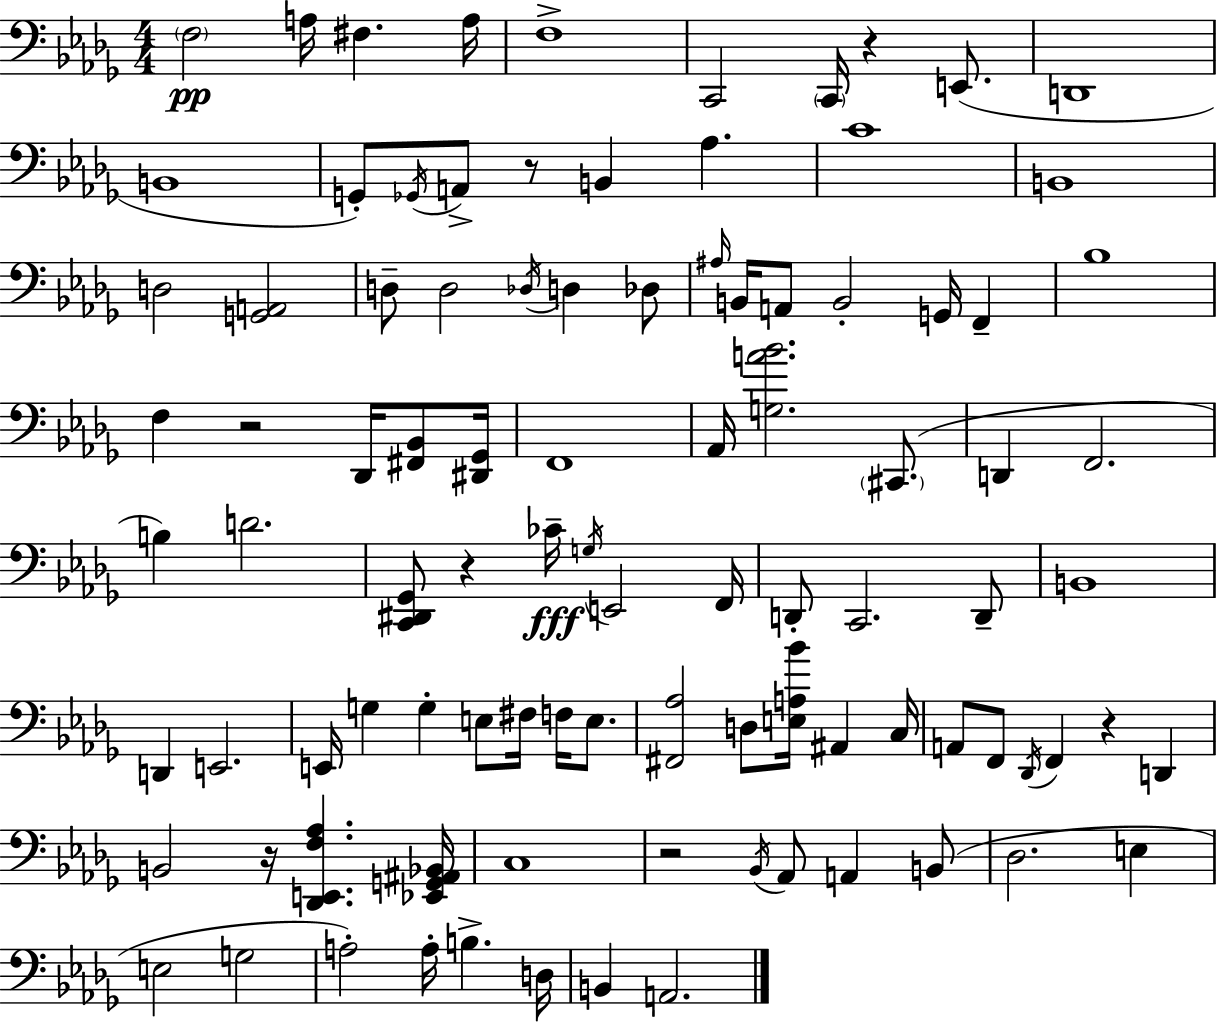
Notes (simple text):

F3/h A3/s F#3/q. A3/s F3/w C2/h C2/s R/q E2/e. D2/w B2/w G2/e {Gb2/s} A2/e R/e B2/q Ab3/q. C4/w B2/w D3/h [G2,A2]/h D3/e D3/h {Db3/s} D3/q Db3/e {A#3/s} B2/s A2/e B2/h G2/s F2/q Bb3/w F3/q R/h Db2/s [F#2,Bb2]/e [D#2,Gb2]/s F2/w Ab2/s [G3,A4,Bb4]/h. C#2/e. D2/q F2/h. B3/q D4/h. [C2,D#2,Gb2]/e R/q Cb4/s {G3/s} E2/h F2/s D2/e C2/h. D2/e B2/w D2/q E2/h. E2/s G3/q G3/q E3/e F#3/s F3/s E3/e. [F#2,Ab3]/h D3/e [E3,A3,Bb4]/s A#2/q C3/s A2/e F2/e {Db2/s} F2/q R/q D2/q B2/h R/s [Db2,E2,F3,Ab3]/q. [Eb2,G2,A#2,Bb2]/s C3/w R/h {Bb2/s} Ab2/e A2/q B2/e Db3/h. E3/q E3/h G3/h A3/h A3/s B3/q. D3/s B2/q A2/h.